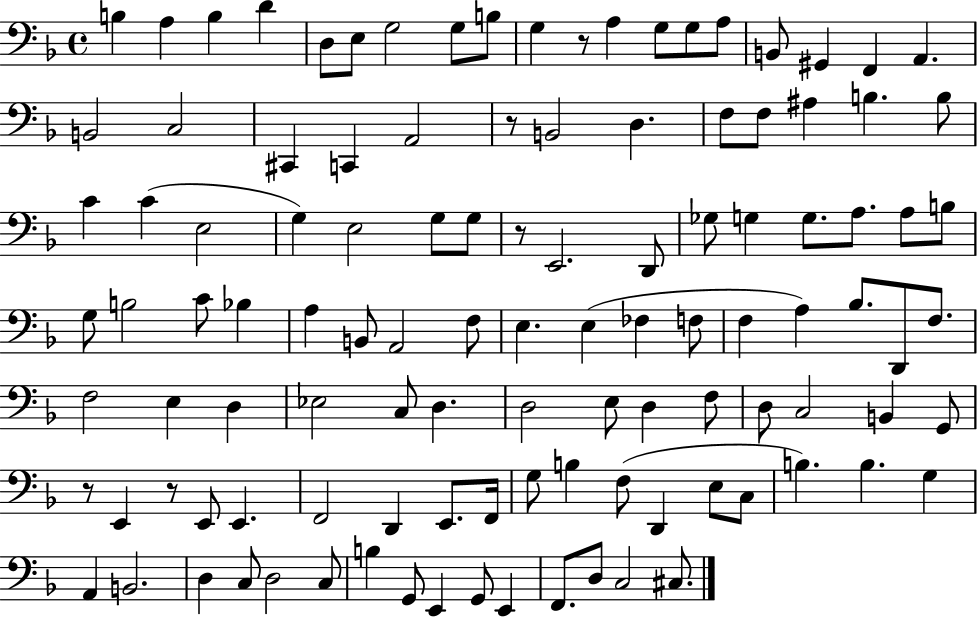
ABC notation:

X:1
T:
M:C
L:1/8
K:F clef=bass
=B,2 A,2 =B,2 D2 | D, E, G,4 G, =B, | G,2 z A,2 G, G, A, | =B,, ^G,,2 F,,2 A,,3 |
=B,,4 C,4 | ^C,,2 =C,,2 A,,4 | z =B,,4 D,3 | F, F, ^A,2 =B,3 =B, |
C2 (C2 E,4 | G,2) E,4 G, G, | z E,,6 D,, | _G, =G,2 =G,3/2 A,3/2 A, =B, |
G, =B,4 C _B,2 | A,2 =B,, A,,4 F, | E,3 (E,2 _F,2 =F, | F,2 A,2) B,3/2 D,, F,3/2 |
F,4 E,2 D,2 | _E,4 C, D,3 | D,4 E, D,2 F, | D, C,4 =B,,2 G,, |
z E,,2 z E,, E,,3 | F,,4 D,,2 E,,3/2 F,,/2 | G, =B,2 (F, D,,2 E, C, | =B,3) =B,3 G,2 |
A,,2 =B,,6 | D,2 C, D,4 C, | =B,2 G,, E,,2 G,, E,,2 | F,,3/2 D, C,4 ^C,3/2 |]